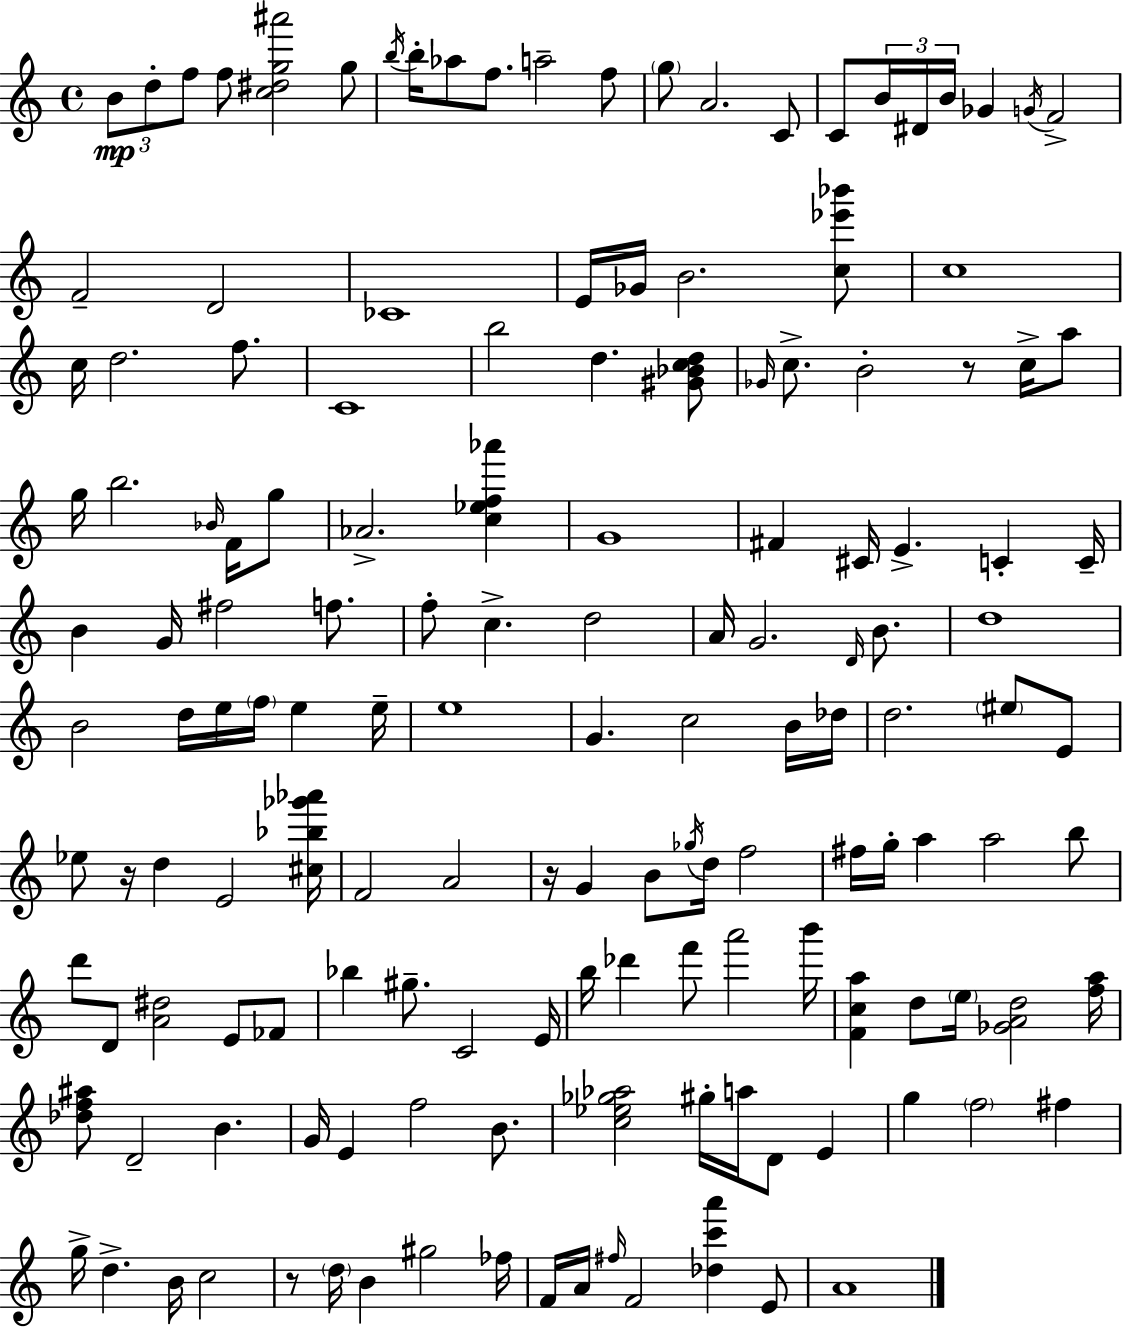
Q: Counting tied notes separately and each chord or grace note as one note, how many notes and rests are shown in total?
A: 150